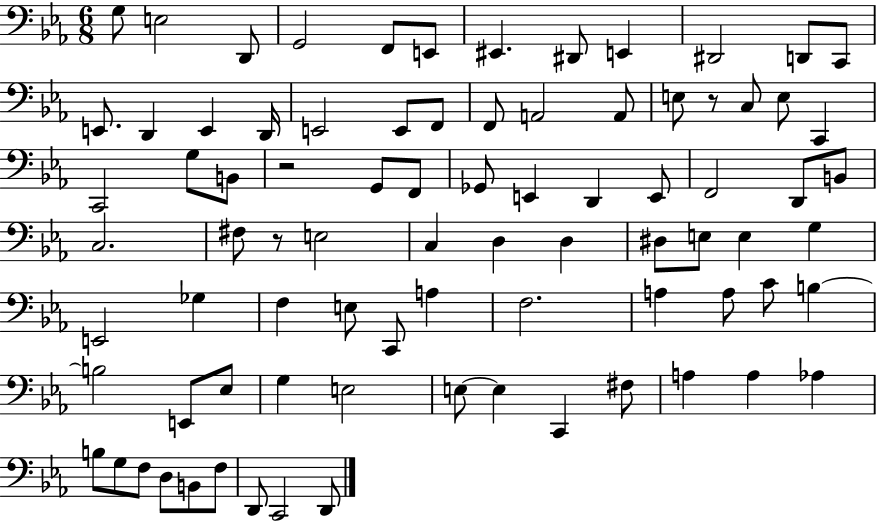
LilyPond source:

{
  \clef bass
  \numericTimeSignature
  \time 6/8
  \key ees \major
  g8 e2 d,8 | g,2 f,8 e,8 | eis,4. dis,8 e,4 | dis,2 d,8 c,8 | \break e,8. d,4 e,4 d,16 | e,2 e,8 f,8 | f,8 a,2 a,8 | e8 r8 c8 e8 c,4 | \break c,2 g8 b,8 | r2 g,8 f,8 | ges,8 e,4 d,4 e,8 | f,2 d,8 b,8 | \break c2. | fis8 r8 e2 | c4 d4 d4 | dis8 e8 e4 g4 | \break e,2 ges4 | f4 e8 c,8 a4 | f2. | a4 a8 c'8 b4~ | \break b2 e,8 ees8 | g4 e2 | e8~ e4 c,4 fis8 | a4 a4 aes4 | \break b8 g8 f8 d8 b,8 f8 | d,8 c,2 d,8 | \bar "|."
}